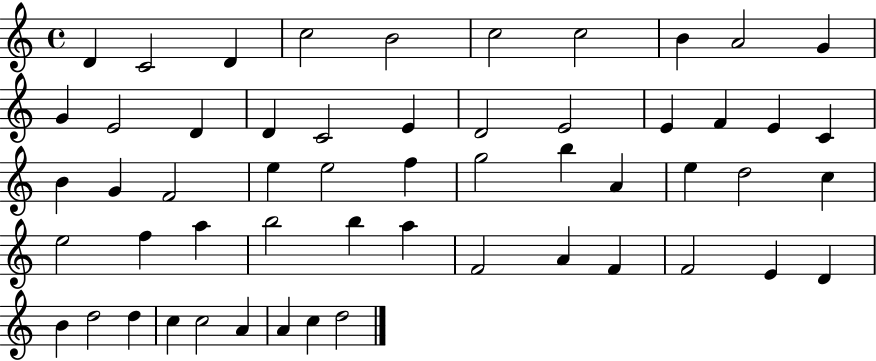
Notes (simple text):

D4/q C4/h D4/q C5/h B4/h C5/h C5/h B4/q A4/h G4/q G4/q E4/h D4/q D4/q C4/h E4/q D4/h E4/h E4/q F4/q E4/q C4/q B4/q G4/q F4/h E5/q E5/h F5/q G5/h B5/q A4/q E5/q D5/h C5/q E5/h F5/q A5/q B5/h B5/q A5/q F4/h A4/q F4/q F4/h E4/q D4/q B4/q D5/h D5/q C5/q C5/h A4/q A4/q C5/q D5/h